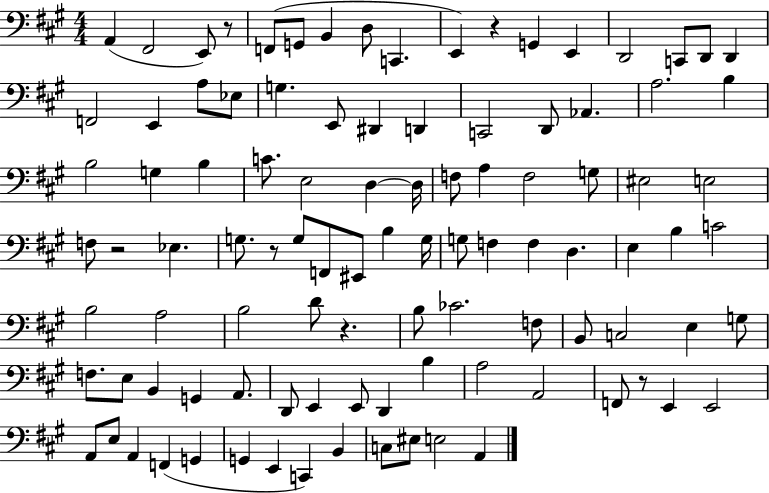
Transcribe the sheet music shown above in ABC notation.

X:1
T:
M:4/4
L:1/8
K:A clef=bass
(A,,2 F,,4 E,,) z | (=F,, =G,, B,,2 D, =C,,3 | E,,2) z2 =G,,2 E,,2 | D,,4 =C,, D,, D,,2 |
=F,,4 E,,2 A, _E, | =G,3 E,, ^D,,2 =D,,2 | =C,,4 D,, _A,,3 | A,6 B,2 |
B,4 =G,2 B,2 | =C3/2 E,4 D,2- D,/2 | =F, A,2 =F,4 =G, | ^E,4 =E,4 |
=F, z4 _E,3 | =G,3/2 z =G, =F,, ^E,, B,2 =G,/2 | =G, =F,2 =F,2 D,3 | E,2 B,2 =C4 |
B,4 A,4 | B,4 D z3 | B, _C6 =F, | B,, =C,4 E,2 =G, |
=F,3/2 E, B,,2 =G,,2 A,,3/2 | D,, E,,2 E,, D,,2 B,2 | A,4 A,,4 | =F,, z E,,2 E,,4 |
A,, E, A,,2 (=F,,2 =G,,2 | =G,,2 E,,2 =C,,2) B,,2 | =C, ^E, =E,4 A,,2 |]